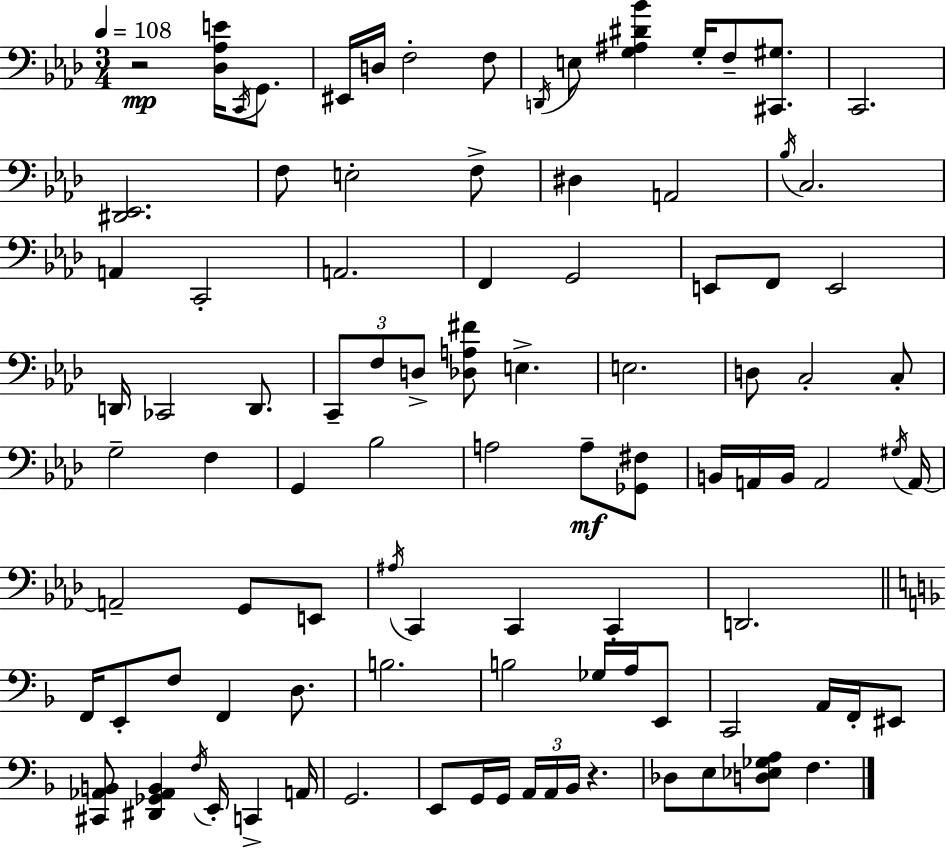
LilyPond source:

{
  \clef bass
  \numericTimeSignature
  \time 3/4
  \key aes \major
  \tempo 4 = 108
  r2\mp <des aes e'>16 \acciaccatura { c,16 } g,8. | eis,16 d16 f2-. f8 | \acciaccatura { d,16 } e8 <g ais dis' bes'>4 g16-. f8-- <cis, gis>8. | c,2. | \break <dis, ees,>2. | f8 e2-. f8-> | dis4 a,2 | \acciaccatura { bes16 } c2. | \break a,4 c,2-. | a,2. | f,4 g,2 | e,8 f,8 e,2 | \break d,16 ces,2 d,8. | \tuplet 3/2 { c,8-- f8 d8-> } <des a fis'>8 e4.-> | e2. | d8 c2-. c8-. | \break g2-- f4 | g,4 bes2 | a2 a8--\mf <ges, fis>8 | b,16 a,16 b,16 a,2 \acciaccatura { gis16 } a,16~ | \break a,2-- g,8 e,8 | \acciaccatura { ais16 } c,4 c,4 c,4-. | d,2. | \bar "||" \break \key d \minor f,16 e,8-. f8 f,4 d8. | b2. | b2 ges16 a16 e,8 | c,2 a,16 f,16-. eis,8 | \break <cis, aes, b,>8 <dis, ges, aes, b,>4 \acciaccatura { f16 } e,16-. c,4-> a,16 | g,2. | e,8 g,16 g,16 \tuplet 3/2 { a,16 a,16 bes,16 } r4. | des8 e8 <d ees ges a>8 f4. | \break \bar "|."
}